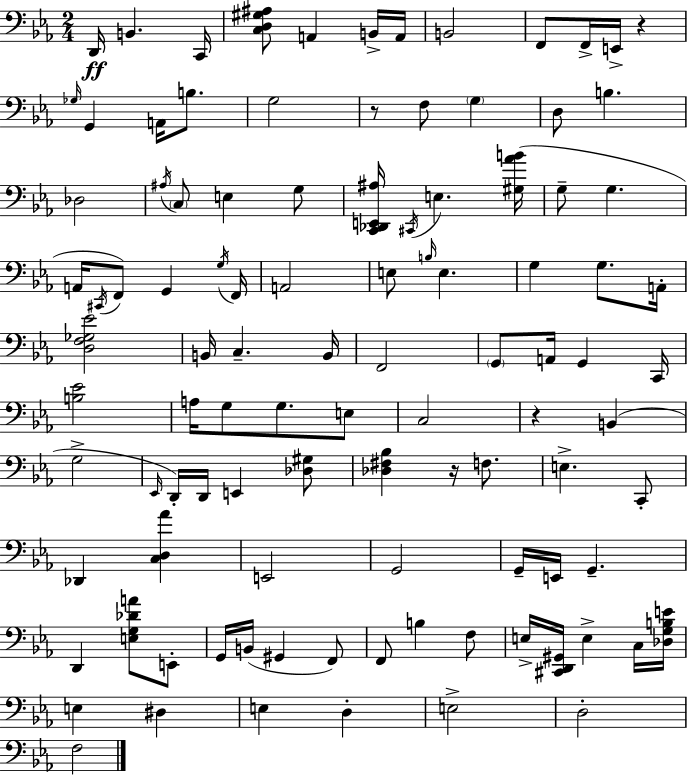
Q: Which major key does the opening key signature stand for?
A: Eb major